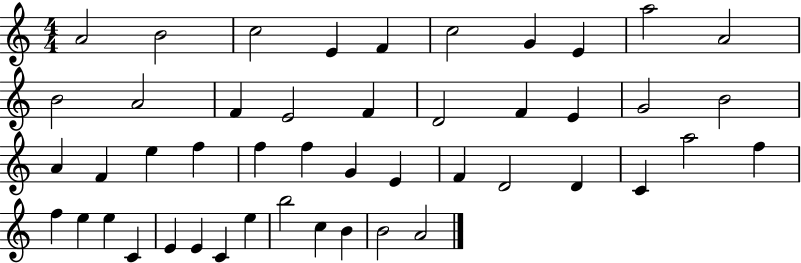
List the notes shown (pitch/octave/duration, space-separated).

A4/h B4/h C5/h E4/q F4/q C5/h G4/q E4/q A5/h A4/h B4/h A4/h F4/q E4/h F4/q D4/h F4/q E4/q G4/h B4/h A4/q F4/q E5/q F5/q F5/q F5/q G4/q E4/q F4/q D4/h D4/q C4/q A5/h F5/q F5/q E5/q E5/q C4/q E4/q E4/q C4/q E5/q B5/h C5/q B4/q B4/h A4/h